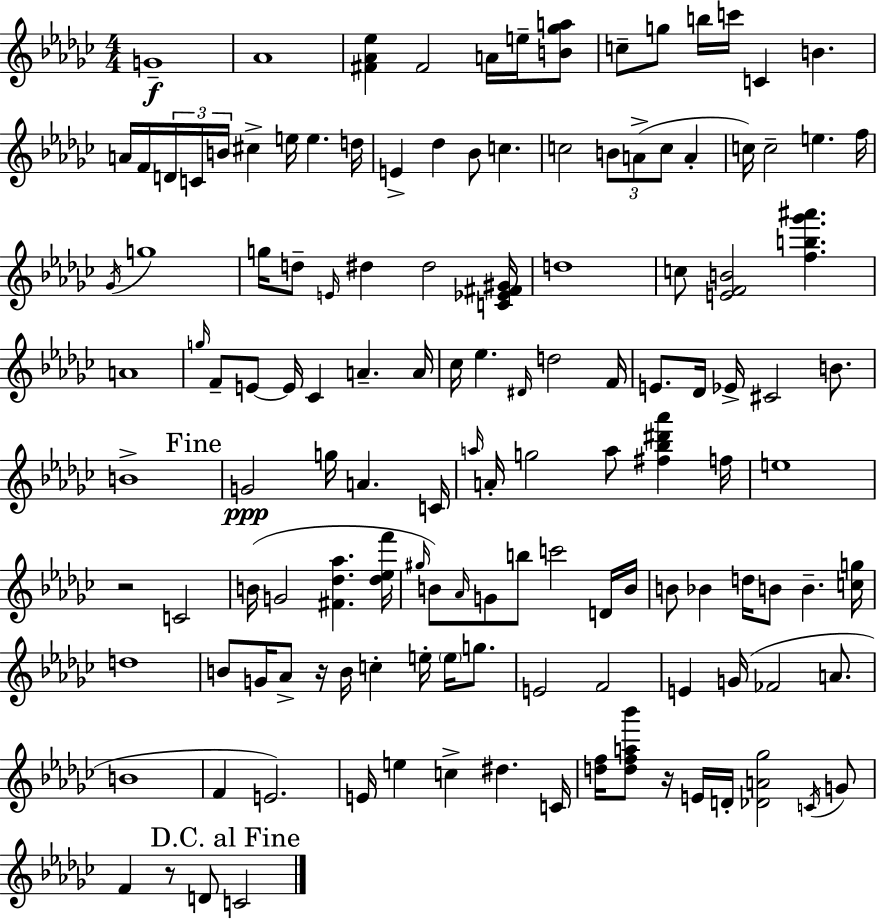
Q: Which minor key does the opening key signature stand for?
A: Eb minor